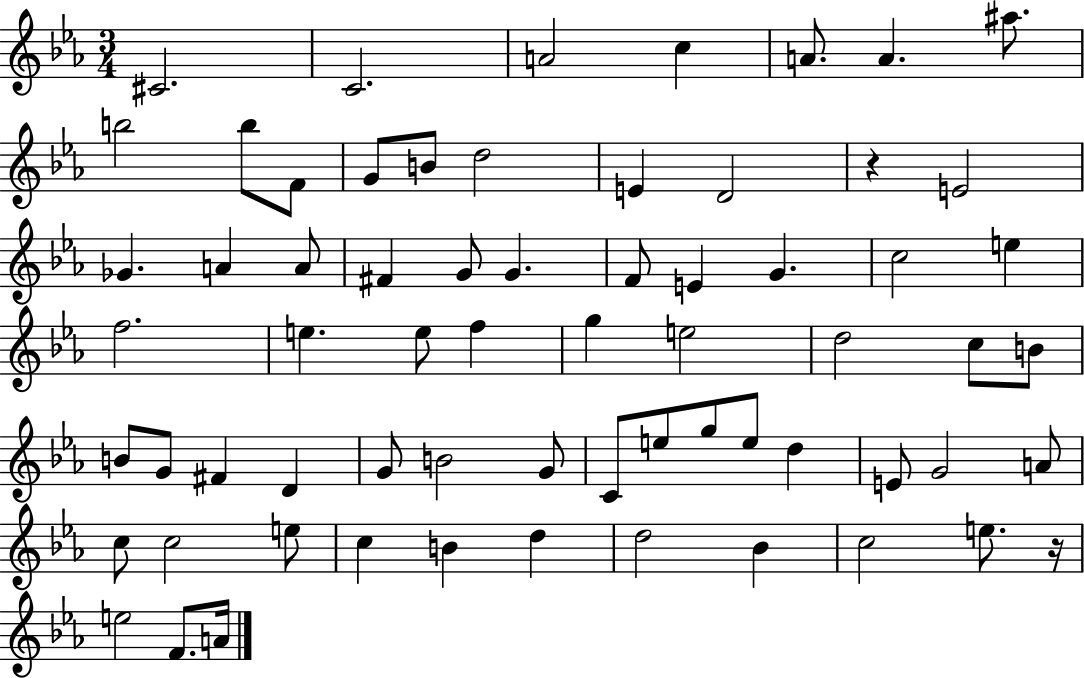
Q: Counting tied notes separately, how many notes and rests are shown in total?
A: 66